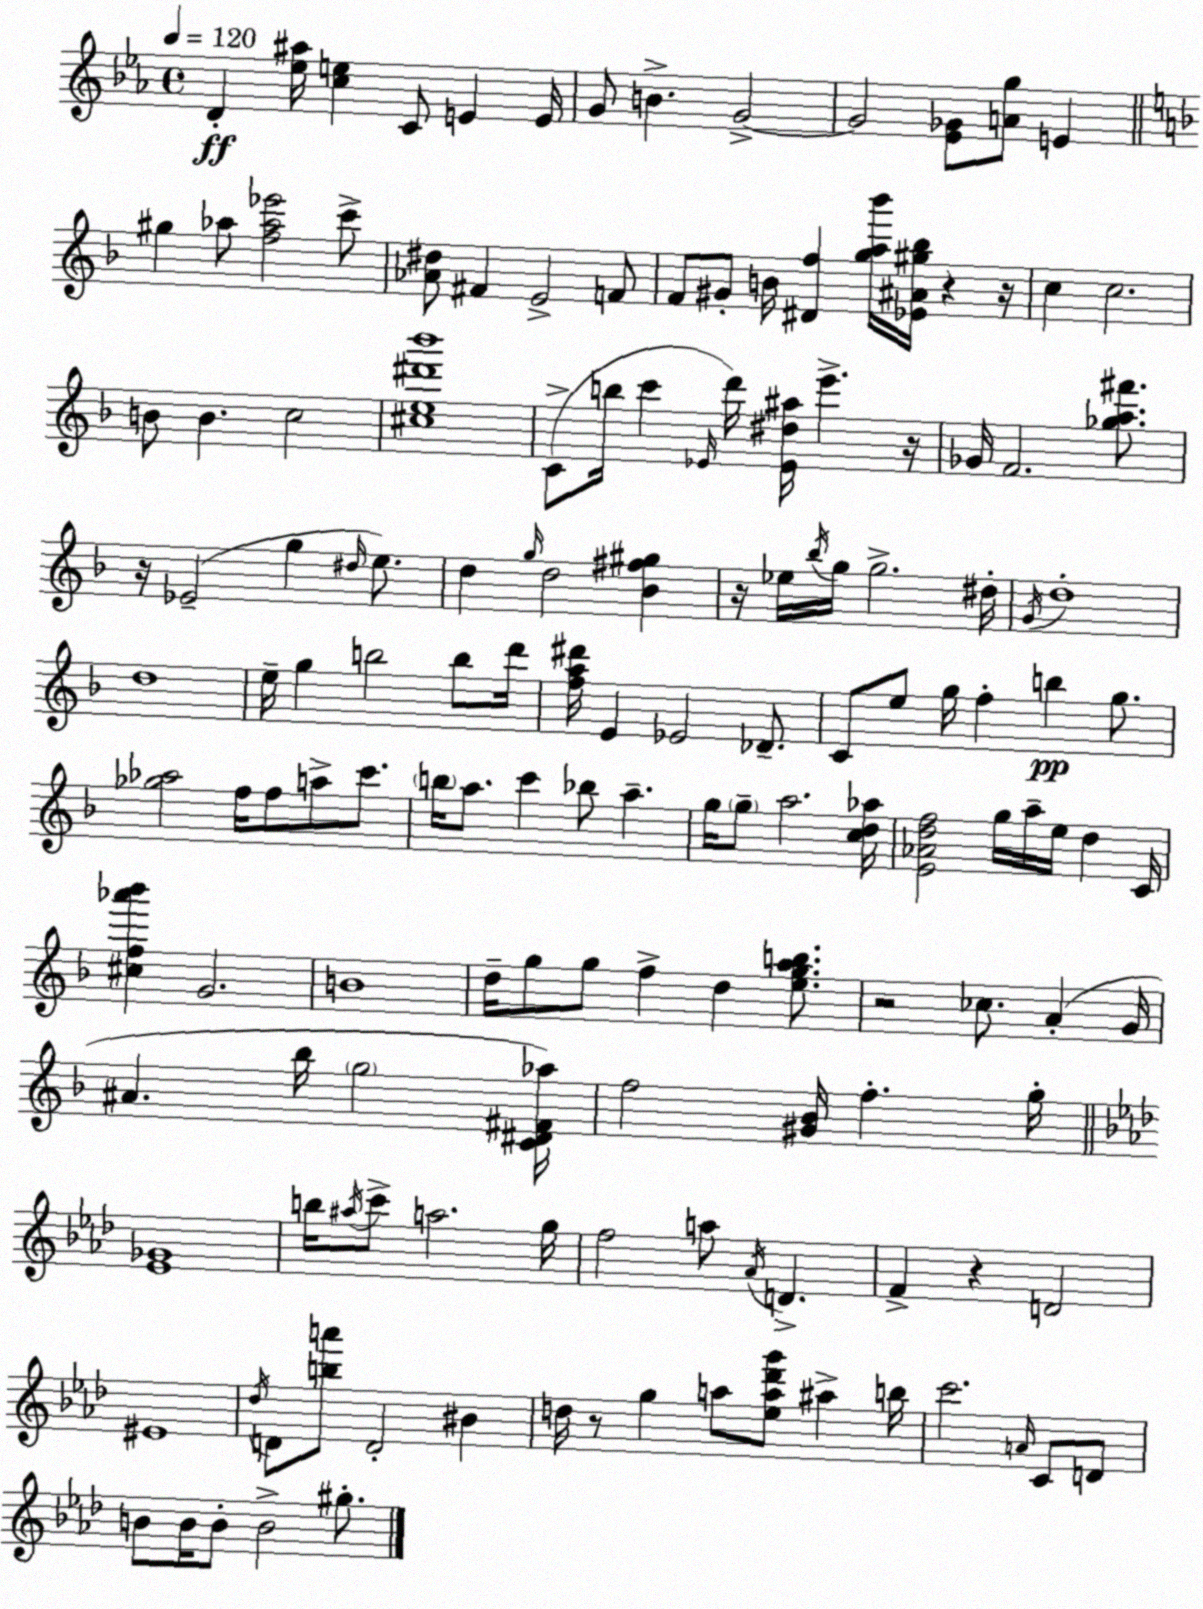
X:1
T:
M:C
L:1/8
Q:1/4=120
K:Eb
!ff!.D2 [e^a]/2 [c=e]2 C =E2 =E/2 | G !accent!=B3 !accent!G4- | G4 [E_G] [=A=g] =E2 ||
K:F
^g2 _a [f_a_e']4 !accent!c' | [_A^d] ^F2 !accent!E4 =F | F .^G =B/2 [^Df]2 [=ga_b']/2 [_E^A^g_b]/2 z2 z/2 | c2 c6 |
=B =B3 c4 | [^ce^d'b']8 | (!accent!C =b/2 c'2 {_E/2} d'/2) [_E^d^a]/2 !accent!=e'3 z/2 | _G/2 F6 [_ga^f']3/2 |
z/2 (!tenuto!_E4 g2 {^d/2} =e3/2) | d2 {g/2} d4 [B^f^g]2 | z/2 _e/2 {/b/2} g/2 !accent!g6 .^d/2 | {/G/2} .d8 |
d8 | !tenuto!e/2 g2 =b4 =b d'/2 | [fa^d']/2 E2 _E4 !tenuto!_D3/2 | C e g/2 .f2 !pp!=b2 g3/2 |
[_g_a]4 f/2 f !accent!=a c'3/2 | =b/2 a3/2 c'2 _b !tenuto!a3 | g/2 !tenuto!g a6 [cd_a]/2 | [E_Adf]4 g/2 !tenuto!=a/2 e/2 d2 C/2 |
[^cf_a'b']2 G6 | =B8 | !tenuto!d/2 g g !accent!f2 d2 [ega=b]3/2 | z4 _c3/2 (.A2 G/2 |
^A3 b/2 g4 [C^D^F_a]/2) | f4 [^GB]/2 .f3 .=g/2 ||
K:Ab
[E_G]8 | =b/2 {/^a/2} !accent!c' =a6 g/2 | f4 =a {/_A/2} !accent!=D3 | !accent!F2 z2 =D4 |
^E8 | {/d/2} =D [=b=a'] .=D4 ^B2 | =d/2 z g2 =a [e=a_d'g'] !accent!^a2 =b/2 | c'6 {=A/2} C =D |
=B =B/2 .=B !accent!=B4 .^g3/2 |]